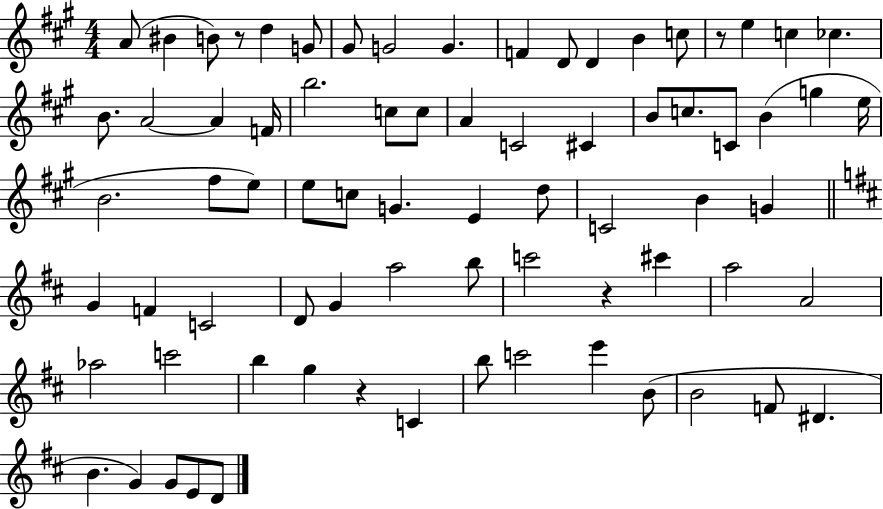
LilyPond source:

{
  \clef treble
  \numericTimeSignature
  \time 4/4
  \key a \major
  a'8( bis'4 b'8) r8 d''4 g'8 | gis'8 g'2 g'4. | f'4 d'8 d'4 b'4 c''8 | r8 e''4 c''4 ces''4. | \break b'8. a'2~ a'4 f'16 | b''2. c''8 c''8 | a'4 c'2 cis'4 | b'8 c''8. c'8 b'4( g''4 e''16 | \break b'2. fis''8 e''8) | e''8 c''8 g'4. e'4 d''8 | c'2 b'4 g'4 | \bar "||" \break \key d \major g'4 f'4 c'2 | d'8 g'4 a''2 b''8 | c'''2 r4 cis'''4 | a''2 a'2 | \break aes''2 c'''2 | b''4 g''4 r4 c'4 | b''8 c'''2 e'''4 b'8( | b'2 f'8 dis'4. | \break b'4. g'4) g'8 e'8 d'8 | \bar "|."
}